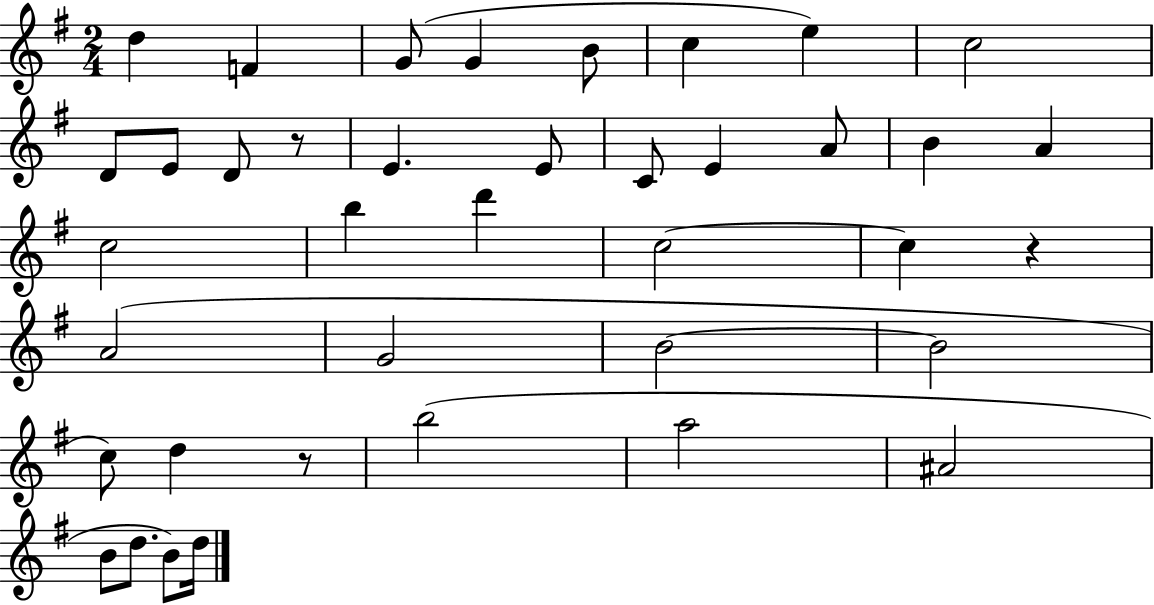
D5/q F4/q G4/e G4/q B4/e C5/q E5/q C5/h D4/e E4/e D4/e R/e E4/q. E4/e C4/e E4/q A4/e B4/q A4/q C5/h B5/q D6/q C5/h C5/q R/q A4/h G4/h B4/h B4/h C5/e D5/q R/e B5/h A5/h A#4/h B4/e D5/e. B4/e D5/s